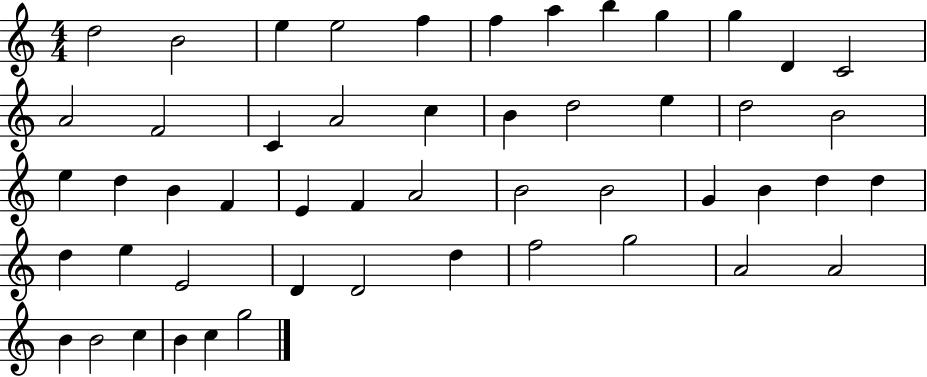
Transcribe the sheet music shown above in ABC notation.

X:1
T:
M:4/4
L:1/8
K:C
d4 B4 | e2 e4 f2 | f2 a2 b2 g2 | g2 D2 C4 |
A4 F4 | C2 A4 c2 | B2 d4 e2 | d4 B4 |
e2 d2 B2 F2 | E2 F2 A4 | B4 B4 | G2 B2 d2 d2 |
d2 e2 E4 | D2 D4 d2 | f4 g4 | A4 A4 |
B2 B4 c2 | B2 c2 g4 |]